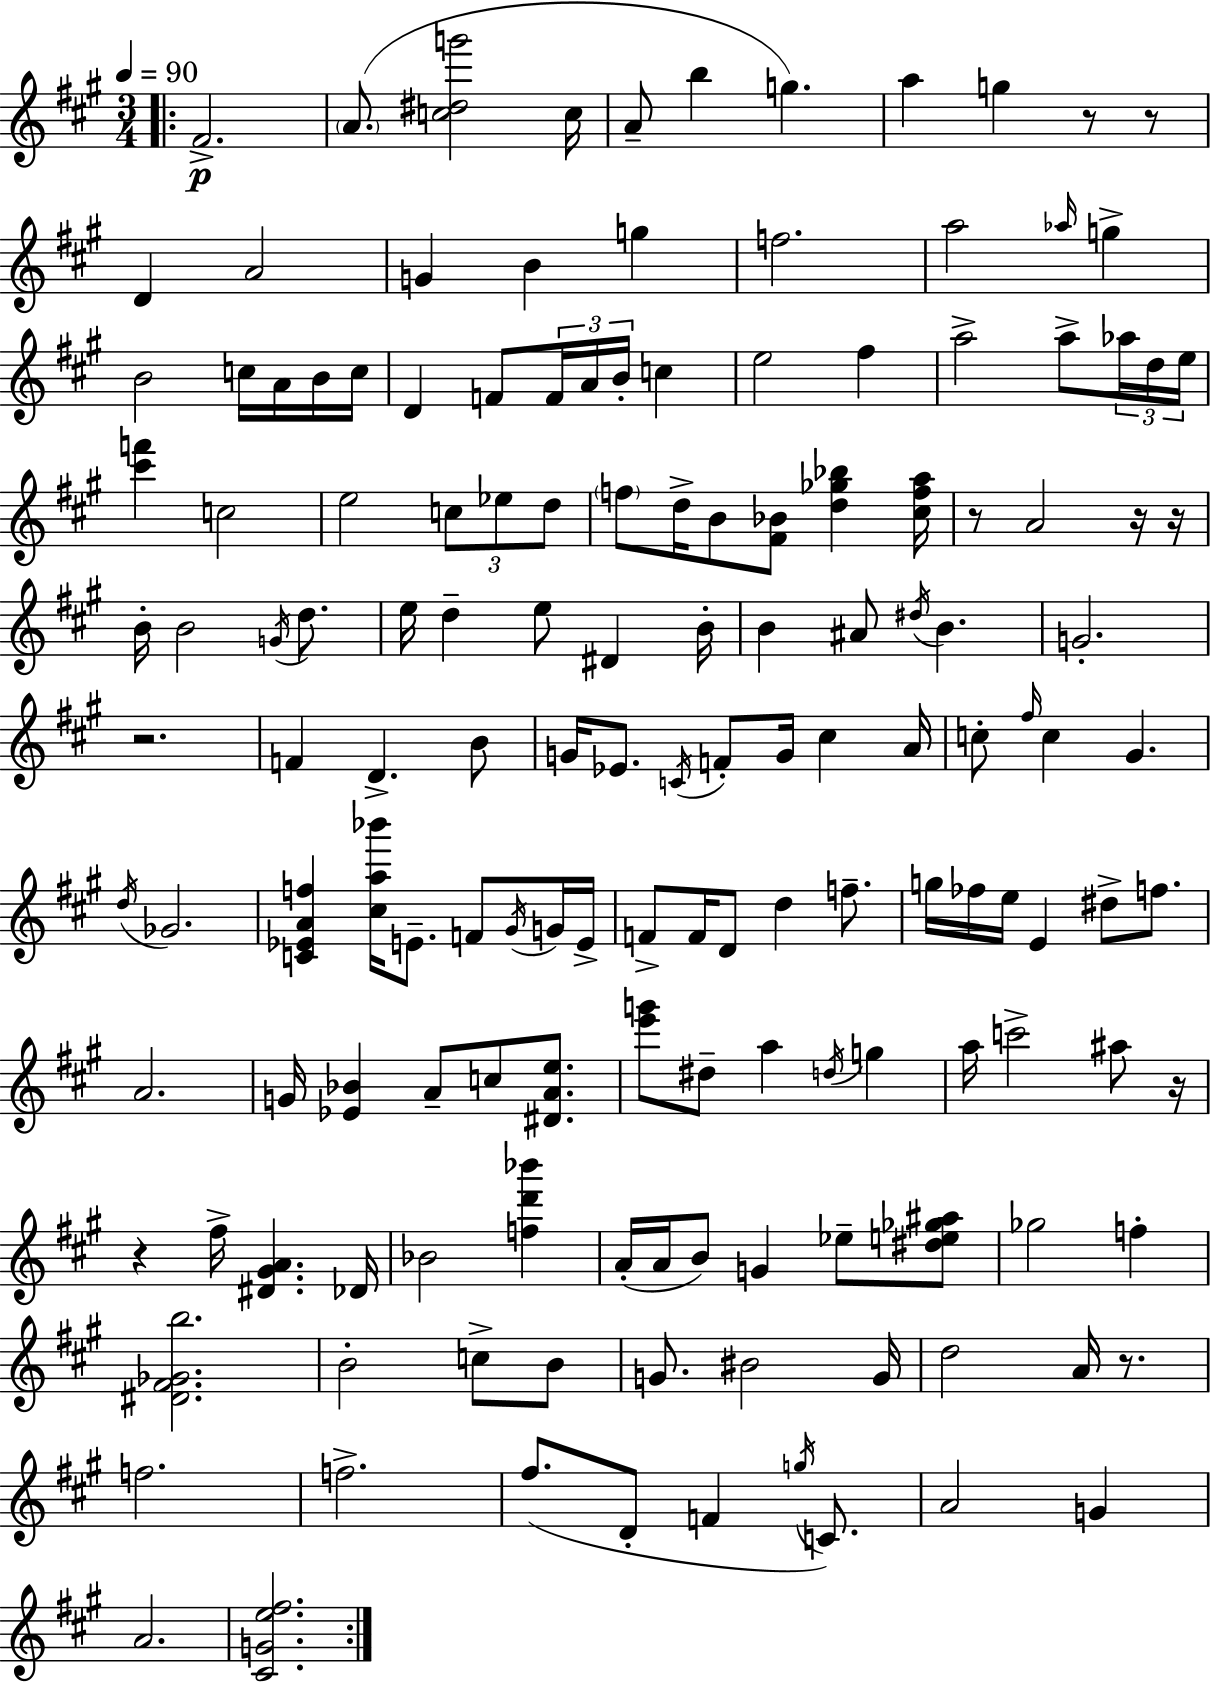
X:1
T:
M:3/4
L:1/8
Q:1/4=90
K:A
|: !p!!accent!F6 | (A3/2 [=c^d=g']4 =c/2 | !tenuto!A b2 =g3) | a2 =g2 z z |
D2 A4 | =G2 B2 =g2 | =f6 | a4 {_a/2} !accent!=g2 |
B4 =c/2 A/2 B/2 =c/2 | D2 =F (3=F/2 A/2 .B/2 =c2 | e4 f2 | !accent!a4 !accent!a (3_a/2 d/2 e/2 |
[c'=f']2 =c4 | e4 (3=c _e d | =f !accent!d/2 B [^F_B] [d_g_b]2 [c=fa]/2 | z A4 z/2 z/2 |
.B/2 B4 {/=G/2} d3/2 | e/2 !tenuto!d2 e ^D2 .B/2 | B2 ^A {/^d/2} B3 | .=G6 |
z6 | =F2 !accent!D3 B | =G/2 _E3/2 {/=C/2} .=F =G/2 ^c2 A/2 | .=c {f/2} =c2 G3 |
{/d/2} _G6 | [=C_EA=f]2 [^ca_b']/2 !tenuto!=E3/2 =F {/G/2} =G/2 !accent!=E/2 | !accent!=F =F/2 D d2 !tenuto!=f3/2 | =g/2 _f/2 e/2 E2 !accent!^d =f3/2 |
A6 | =G/2 [_E_B]2 !tenuto!A =c [^DA=e]3/2 | [e'=g'] !tenuto!^d a2 {/=d/2} =g2 | a/2 !accent!=c'4 ^a z/2 |
z2 !accent!f/2 [^DGA]3 _D/2 | _B4 [=fd'_b']2 | (.A/2 A/2 B) =G2 !tenuto!_e [^d=e_g^a] | _g4 .=f2 |
[^DF_Gb]6 | .B4 !accent!=c B | =G3/2 ^B4 =G/2 | d4 A/2 z3/2 |
=f6 | !accent!=f6 | (f3/2 .D =F2 {/=g/2} =C3/2) | A4 =G2 |
A6 | [C=Gef]6 :|